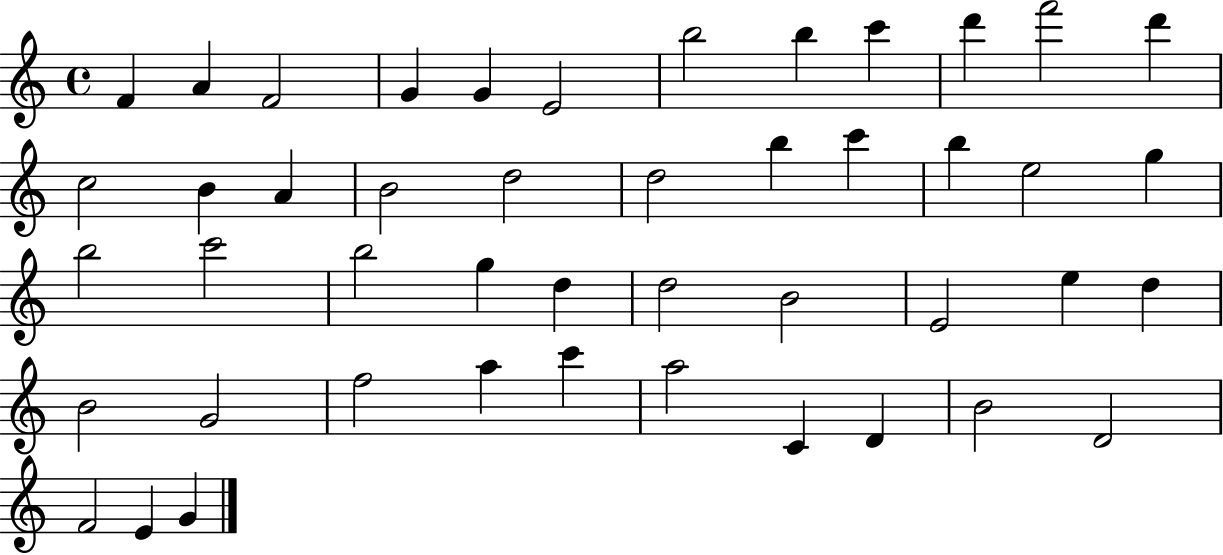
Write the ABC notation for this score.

X:1
T:
M:C
L:1/8
K:C
F2 A2 F4 | G2 G2 E4 | b4 b2 c'2 | d'2 f'4 d'2 |
c4 B2 A2 | B4 d4 | d4 b2 c'2 | b2 e4 g2 |
b4 c'4 | b4 g2 d2 | d4 B4 | E4 e2 d2 |
B4 G4 | f4 a2 c'2 | a4 C2 D2 | B4 D4 |
F4 E2 G2 |]